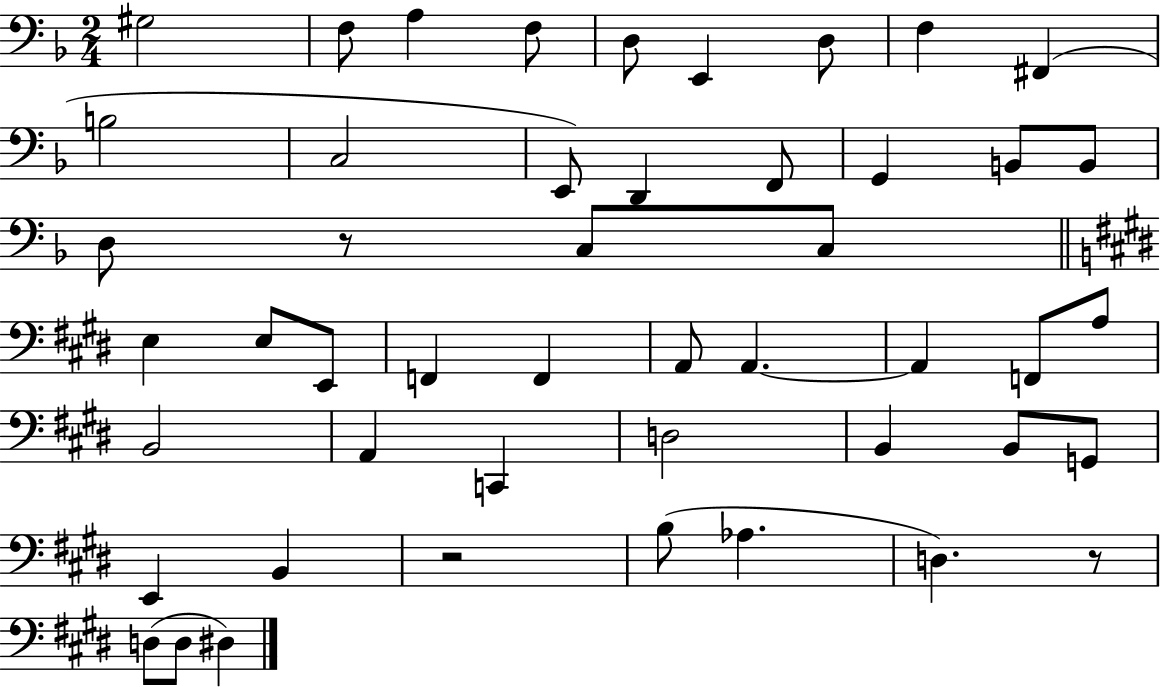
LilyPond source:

{
  \clef bass
  \numericTimeSignature
  \time 2/4
  \key f \major
  gis2 | f8 a4 f8 | d8 e,4 d8 | f4 fis,4( | \break b2 | c2 | e,8) d,4 f,8 | g,4 b,8 b,8 | \break d8 r8 c8 c8 | \bar "||" \break \key e \major e4 e8 e,8 | f,4 f,4 | a,8 a,4.~ | a,4 f,8 a8 | \break b,2 | a,4 c,4 | d2 | b,4 b,8 g,8 | \break e,4 b,4 | r2 | b8( aes4. | d4.) r8 | \break d8( d8 dis4) | \bar "|."
}